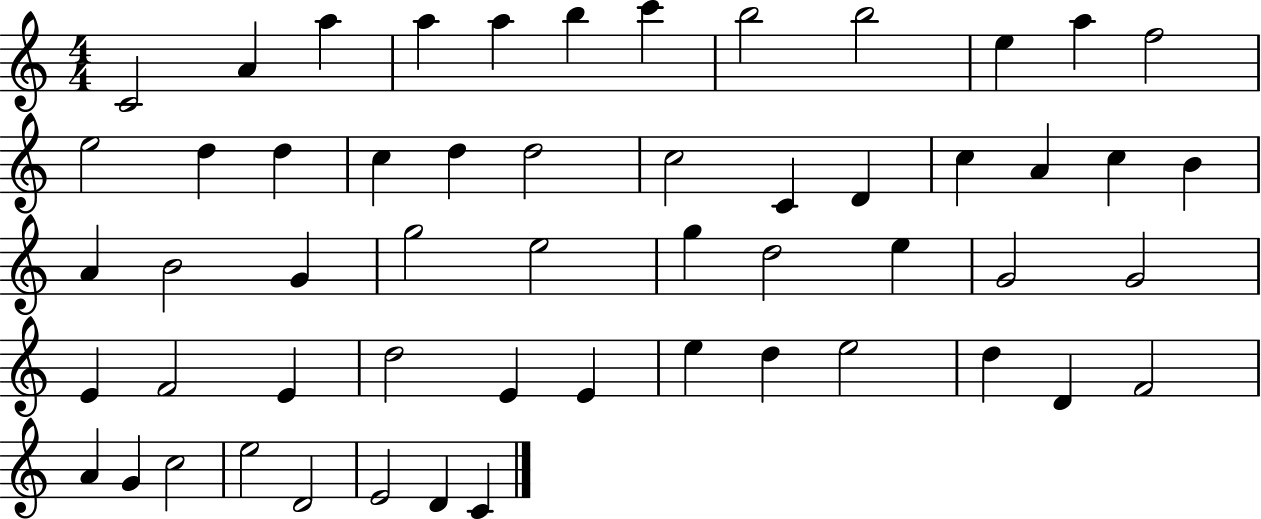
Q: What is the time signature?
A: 4/4